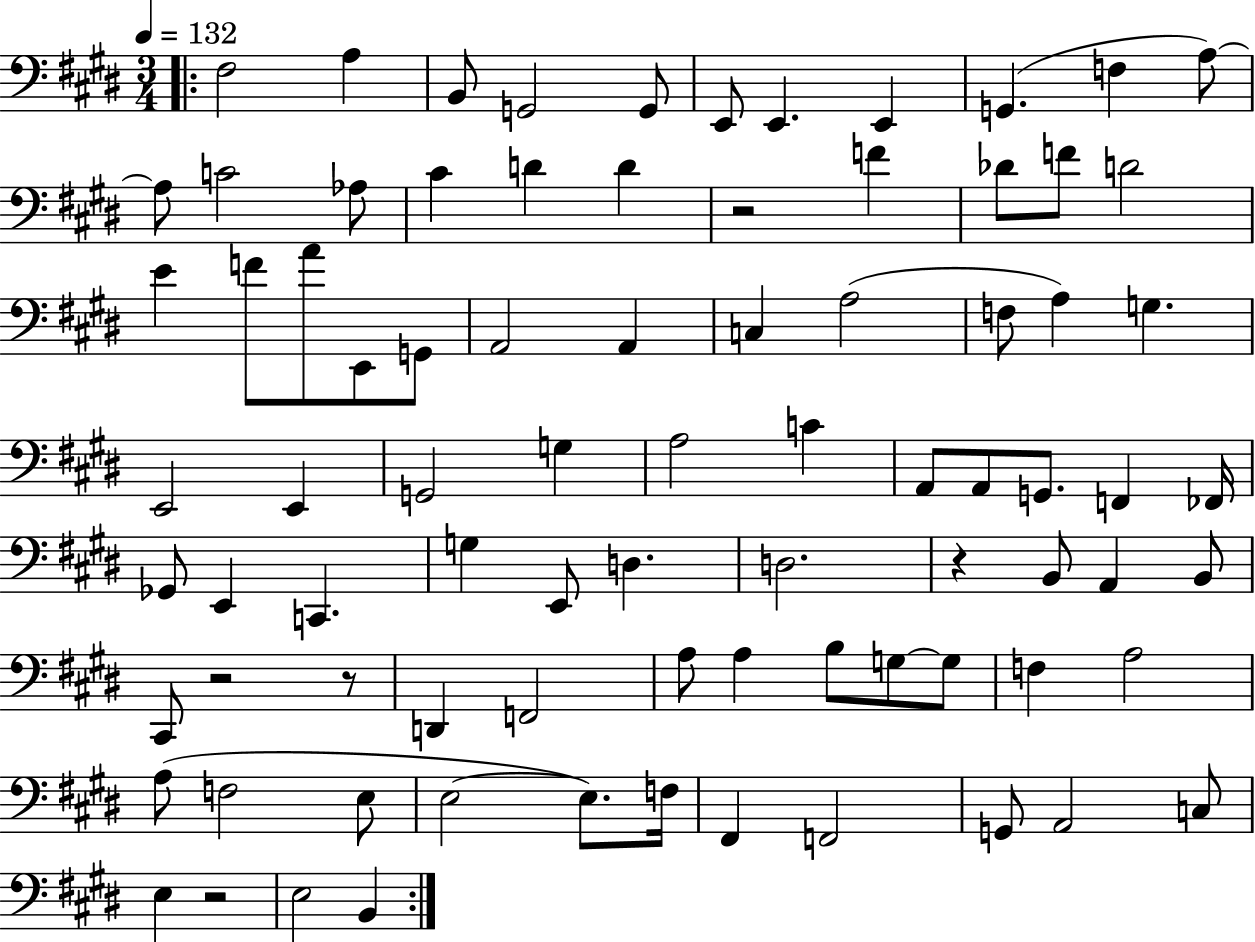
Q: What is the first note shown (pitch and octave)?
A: F#3